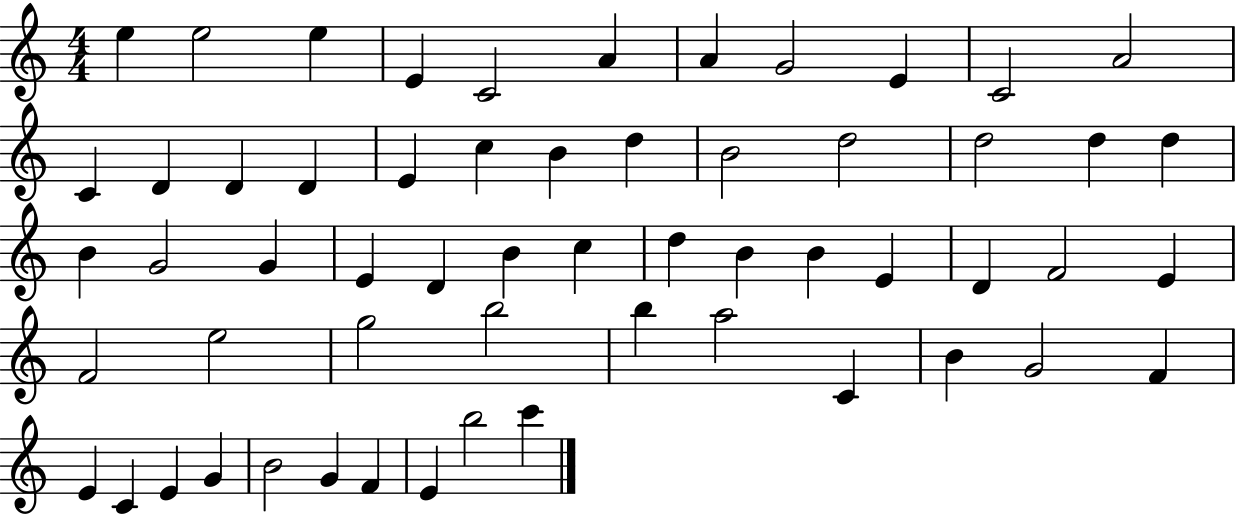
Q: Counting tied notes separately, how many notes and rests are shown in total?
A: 58